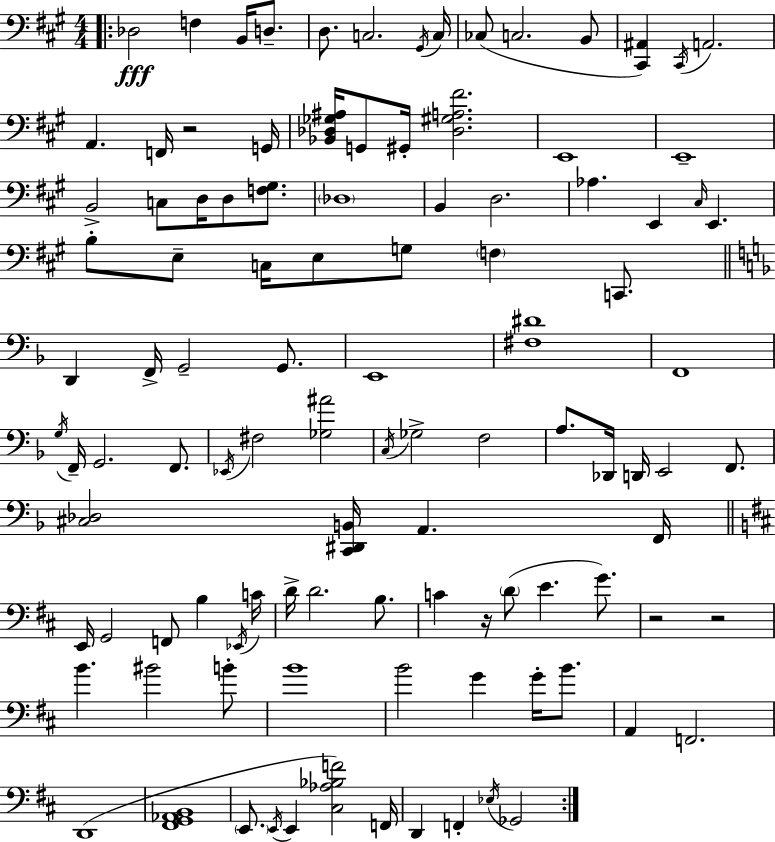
{
  \clef bass
  \numericTimeSignature
  \time 4/4
  \key a \major
  \repeat volta 2 { \bar ".|:" des2\fff f4 b,16 d8.-- | d8. c2. \acciaccatura { gis,16 } c16 | ces8( c2. b,8 | <cis, ais,>4) \acciaccatura { cis,16 } a,2. | \break a,4. f,16 r2 g,16 | <bes, des ges ais>16 g,8 gis,16-. <des gis a fis'>2. | e,1 | e,1-- | \break b,2-> c8 d16 d8 <f gis>8. | \parenthesize des1 | b,4 d2. | aes4. e,4 \grace { cis16 } e,4. | \break b8-. e8-- c16 e8 g8 \parenthesize f4 c,8. | \bar "||" \break \key f \major d,4 f,16-> g,2-- g,8. | e,1 | <fis dis'>1 | f,1 | \break \acciaccatura { g16 } f,16-- g,2. f,8. | \acciaccatura { ees,16 } fis2 <ges ais'>2 | \acciaccatura { c16 } ges2-> f2 | a8. des,16 d,16 e,2 f,8. | \break <cis des>2 <c, dis, b,>16 a,4. f,16 | \bar "||" \break \key b \minor e,16 g,2 f,8 b4 \acciaccatura { ees,16 } c'16 | d'16-> d'2. b8. | c'4 r16 \parenthesize d'8( e'4. g'8.) | r2 r2 | \break b'4. bis'2 b'8-. | b'1 | b'2 g'4 g'16-. b'8. | a,4 f,2. | \break d,1( | <fis, g, aes, b,>1 | \parenthesize e,8. \acciaccatura { e,16 } e,4 <cis aes bes f'>2) f,16 | d,4 f,4-. \acciaccatura { ees16 } ges,2 | \break }
}